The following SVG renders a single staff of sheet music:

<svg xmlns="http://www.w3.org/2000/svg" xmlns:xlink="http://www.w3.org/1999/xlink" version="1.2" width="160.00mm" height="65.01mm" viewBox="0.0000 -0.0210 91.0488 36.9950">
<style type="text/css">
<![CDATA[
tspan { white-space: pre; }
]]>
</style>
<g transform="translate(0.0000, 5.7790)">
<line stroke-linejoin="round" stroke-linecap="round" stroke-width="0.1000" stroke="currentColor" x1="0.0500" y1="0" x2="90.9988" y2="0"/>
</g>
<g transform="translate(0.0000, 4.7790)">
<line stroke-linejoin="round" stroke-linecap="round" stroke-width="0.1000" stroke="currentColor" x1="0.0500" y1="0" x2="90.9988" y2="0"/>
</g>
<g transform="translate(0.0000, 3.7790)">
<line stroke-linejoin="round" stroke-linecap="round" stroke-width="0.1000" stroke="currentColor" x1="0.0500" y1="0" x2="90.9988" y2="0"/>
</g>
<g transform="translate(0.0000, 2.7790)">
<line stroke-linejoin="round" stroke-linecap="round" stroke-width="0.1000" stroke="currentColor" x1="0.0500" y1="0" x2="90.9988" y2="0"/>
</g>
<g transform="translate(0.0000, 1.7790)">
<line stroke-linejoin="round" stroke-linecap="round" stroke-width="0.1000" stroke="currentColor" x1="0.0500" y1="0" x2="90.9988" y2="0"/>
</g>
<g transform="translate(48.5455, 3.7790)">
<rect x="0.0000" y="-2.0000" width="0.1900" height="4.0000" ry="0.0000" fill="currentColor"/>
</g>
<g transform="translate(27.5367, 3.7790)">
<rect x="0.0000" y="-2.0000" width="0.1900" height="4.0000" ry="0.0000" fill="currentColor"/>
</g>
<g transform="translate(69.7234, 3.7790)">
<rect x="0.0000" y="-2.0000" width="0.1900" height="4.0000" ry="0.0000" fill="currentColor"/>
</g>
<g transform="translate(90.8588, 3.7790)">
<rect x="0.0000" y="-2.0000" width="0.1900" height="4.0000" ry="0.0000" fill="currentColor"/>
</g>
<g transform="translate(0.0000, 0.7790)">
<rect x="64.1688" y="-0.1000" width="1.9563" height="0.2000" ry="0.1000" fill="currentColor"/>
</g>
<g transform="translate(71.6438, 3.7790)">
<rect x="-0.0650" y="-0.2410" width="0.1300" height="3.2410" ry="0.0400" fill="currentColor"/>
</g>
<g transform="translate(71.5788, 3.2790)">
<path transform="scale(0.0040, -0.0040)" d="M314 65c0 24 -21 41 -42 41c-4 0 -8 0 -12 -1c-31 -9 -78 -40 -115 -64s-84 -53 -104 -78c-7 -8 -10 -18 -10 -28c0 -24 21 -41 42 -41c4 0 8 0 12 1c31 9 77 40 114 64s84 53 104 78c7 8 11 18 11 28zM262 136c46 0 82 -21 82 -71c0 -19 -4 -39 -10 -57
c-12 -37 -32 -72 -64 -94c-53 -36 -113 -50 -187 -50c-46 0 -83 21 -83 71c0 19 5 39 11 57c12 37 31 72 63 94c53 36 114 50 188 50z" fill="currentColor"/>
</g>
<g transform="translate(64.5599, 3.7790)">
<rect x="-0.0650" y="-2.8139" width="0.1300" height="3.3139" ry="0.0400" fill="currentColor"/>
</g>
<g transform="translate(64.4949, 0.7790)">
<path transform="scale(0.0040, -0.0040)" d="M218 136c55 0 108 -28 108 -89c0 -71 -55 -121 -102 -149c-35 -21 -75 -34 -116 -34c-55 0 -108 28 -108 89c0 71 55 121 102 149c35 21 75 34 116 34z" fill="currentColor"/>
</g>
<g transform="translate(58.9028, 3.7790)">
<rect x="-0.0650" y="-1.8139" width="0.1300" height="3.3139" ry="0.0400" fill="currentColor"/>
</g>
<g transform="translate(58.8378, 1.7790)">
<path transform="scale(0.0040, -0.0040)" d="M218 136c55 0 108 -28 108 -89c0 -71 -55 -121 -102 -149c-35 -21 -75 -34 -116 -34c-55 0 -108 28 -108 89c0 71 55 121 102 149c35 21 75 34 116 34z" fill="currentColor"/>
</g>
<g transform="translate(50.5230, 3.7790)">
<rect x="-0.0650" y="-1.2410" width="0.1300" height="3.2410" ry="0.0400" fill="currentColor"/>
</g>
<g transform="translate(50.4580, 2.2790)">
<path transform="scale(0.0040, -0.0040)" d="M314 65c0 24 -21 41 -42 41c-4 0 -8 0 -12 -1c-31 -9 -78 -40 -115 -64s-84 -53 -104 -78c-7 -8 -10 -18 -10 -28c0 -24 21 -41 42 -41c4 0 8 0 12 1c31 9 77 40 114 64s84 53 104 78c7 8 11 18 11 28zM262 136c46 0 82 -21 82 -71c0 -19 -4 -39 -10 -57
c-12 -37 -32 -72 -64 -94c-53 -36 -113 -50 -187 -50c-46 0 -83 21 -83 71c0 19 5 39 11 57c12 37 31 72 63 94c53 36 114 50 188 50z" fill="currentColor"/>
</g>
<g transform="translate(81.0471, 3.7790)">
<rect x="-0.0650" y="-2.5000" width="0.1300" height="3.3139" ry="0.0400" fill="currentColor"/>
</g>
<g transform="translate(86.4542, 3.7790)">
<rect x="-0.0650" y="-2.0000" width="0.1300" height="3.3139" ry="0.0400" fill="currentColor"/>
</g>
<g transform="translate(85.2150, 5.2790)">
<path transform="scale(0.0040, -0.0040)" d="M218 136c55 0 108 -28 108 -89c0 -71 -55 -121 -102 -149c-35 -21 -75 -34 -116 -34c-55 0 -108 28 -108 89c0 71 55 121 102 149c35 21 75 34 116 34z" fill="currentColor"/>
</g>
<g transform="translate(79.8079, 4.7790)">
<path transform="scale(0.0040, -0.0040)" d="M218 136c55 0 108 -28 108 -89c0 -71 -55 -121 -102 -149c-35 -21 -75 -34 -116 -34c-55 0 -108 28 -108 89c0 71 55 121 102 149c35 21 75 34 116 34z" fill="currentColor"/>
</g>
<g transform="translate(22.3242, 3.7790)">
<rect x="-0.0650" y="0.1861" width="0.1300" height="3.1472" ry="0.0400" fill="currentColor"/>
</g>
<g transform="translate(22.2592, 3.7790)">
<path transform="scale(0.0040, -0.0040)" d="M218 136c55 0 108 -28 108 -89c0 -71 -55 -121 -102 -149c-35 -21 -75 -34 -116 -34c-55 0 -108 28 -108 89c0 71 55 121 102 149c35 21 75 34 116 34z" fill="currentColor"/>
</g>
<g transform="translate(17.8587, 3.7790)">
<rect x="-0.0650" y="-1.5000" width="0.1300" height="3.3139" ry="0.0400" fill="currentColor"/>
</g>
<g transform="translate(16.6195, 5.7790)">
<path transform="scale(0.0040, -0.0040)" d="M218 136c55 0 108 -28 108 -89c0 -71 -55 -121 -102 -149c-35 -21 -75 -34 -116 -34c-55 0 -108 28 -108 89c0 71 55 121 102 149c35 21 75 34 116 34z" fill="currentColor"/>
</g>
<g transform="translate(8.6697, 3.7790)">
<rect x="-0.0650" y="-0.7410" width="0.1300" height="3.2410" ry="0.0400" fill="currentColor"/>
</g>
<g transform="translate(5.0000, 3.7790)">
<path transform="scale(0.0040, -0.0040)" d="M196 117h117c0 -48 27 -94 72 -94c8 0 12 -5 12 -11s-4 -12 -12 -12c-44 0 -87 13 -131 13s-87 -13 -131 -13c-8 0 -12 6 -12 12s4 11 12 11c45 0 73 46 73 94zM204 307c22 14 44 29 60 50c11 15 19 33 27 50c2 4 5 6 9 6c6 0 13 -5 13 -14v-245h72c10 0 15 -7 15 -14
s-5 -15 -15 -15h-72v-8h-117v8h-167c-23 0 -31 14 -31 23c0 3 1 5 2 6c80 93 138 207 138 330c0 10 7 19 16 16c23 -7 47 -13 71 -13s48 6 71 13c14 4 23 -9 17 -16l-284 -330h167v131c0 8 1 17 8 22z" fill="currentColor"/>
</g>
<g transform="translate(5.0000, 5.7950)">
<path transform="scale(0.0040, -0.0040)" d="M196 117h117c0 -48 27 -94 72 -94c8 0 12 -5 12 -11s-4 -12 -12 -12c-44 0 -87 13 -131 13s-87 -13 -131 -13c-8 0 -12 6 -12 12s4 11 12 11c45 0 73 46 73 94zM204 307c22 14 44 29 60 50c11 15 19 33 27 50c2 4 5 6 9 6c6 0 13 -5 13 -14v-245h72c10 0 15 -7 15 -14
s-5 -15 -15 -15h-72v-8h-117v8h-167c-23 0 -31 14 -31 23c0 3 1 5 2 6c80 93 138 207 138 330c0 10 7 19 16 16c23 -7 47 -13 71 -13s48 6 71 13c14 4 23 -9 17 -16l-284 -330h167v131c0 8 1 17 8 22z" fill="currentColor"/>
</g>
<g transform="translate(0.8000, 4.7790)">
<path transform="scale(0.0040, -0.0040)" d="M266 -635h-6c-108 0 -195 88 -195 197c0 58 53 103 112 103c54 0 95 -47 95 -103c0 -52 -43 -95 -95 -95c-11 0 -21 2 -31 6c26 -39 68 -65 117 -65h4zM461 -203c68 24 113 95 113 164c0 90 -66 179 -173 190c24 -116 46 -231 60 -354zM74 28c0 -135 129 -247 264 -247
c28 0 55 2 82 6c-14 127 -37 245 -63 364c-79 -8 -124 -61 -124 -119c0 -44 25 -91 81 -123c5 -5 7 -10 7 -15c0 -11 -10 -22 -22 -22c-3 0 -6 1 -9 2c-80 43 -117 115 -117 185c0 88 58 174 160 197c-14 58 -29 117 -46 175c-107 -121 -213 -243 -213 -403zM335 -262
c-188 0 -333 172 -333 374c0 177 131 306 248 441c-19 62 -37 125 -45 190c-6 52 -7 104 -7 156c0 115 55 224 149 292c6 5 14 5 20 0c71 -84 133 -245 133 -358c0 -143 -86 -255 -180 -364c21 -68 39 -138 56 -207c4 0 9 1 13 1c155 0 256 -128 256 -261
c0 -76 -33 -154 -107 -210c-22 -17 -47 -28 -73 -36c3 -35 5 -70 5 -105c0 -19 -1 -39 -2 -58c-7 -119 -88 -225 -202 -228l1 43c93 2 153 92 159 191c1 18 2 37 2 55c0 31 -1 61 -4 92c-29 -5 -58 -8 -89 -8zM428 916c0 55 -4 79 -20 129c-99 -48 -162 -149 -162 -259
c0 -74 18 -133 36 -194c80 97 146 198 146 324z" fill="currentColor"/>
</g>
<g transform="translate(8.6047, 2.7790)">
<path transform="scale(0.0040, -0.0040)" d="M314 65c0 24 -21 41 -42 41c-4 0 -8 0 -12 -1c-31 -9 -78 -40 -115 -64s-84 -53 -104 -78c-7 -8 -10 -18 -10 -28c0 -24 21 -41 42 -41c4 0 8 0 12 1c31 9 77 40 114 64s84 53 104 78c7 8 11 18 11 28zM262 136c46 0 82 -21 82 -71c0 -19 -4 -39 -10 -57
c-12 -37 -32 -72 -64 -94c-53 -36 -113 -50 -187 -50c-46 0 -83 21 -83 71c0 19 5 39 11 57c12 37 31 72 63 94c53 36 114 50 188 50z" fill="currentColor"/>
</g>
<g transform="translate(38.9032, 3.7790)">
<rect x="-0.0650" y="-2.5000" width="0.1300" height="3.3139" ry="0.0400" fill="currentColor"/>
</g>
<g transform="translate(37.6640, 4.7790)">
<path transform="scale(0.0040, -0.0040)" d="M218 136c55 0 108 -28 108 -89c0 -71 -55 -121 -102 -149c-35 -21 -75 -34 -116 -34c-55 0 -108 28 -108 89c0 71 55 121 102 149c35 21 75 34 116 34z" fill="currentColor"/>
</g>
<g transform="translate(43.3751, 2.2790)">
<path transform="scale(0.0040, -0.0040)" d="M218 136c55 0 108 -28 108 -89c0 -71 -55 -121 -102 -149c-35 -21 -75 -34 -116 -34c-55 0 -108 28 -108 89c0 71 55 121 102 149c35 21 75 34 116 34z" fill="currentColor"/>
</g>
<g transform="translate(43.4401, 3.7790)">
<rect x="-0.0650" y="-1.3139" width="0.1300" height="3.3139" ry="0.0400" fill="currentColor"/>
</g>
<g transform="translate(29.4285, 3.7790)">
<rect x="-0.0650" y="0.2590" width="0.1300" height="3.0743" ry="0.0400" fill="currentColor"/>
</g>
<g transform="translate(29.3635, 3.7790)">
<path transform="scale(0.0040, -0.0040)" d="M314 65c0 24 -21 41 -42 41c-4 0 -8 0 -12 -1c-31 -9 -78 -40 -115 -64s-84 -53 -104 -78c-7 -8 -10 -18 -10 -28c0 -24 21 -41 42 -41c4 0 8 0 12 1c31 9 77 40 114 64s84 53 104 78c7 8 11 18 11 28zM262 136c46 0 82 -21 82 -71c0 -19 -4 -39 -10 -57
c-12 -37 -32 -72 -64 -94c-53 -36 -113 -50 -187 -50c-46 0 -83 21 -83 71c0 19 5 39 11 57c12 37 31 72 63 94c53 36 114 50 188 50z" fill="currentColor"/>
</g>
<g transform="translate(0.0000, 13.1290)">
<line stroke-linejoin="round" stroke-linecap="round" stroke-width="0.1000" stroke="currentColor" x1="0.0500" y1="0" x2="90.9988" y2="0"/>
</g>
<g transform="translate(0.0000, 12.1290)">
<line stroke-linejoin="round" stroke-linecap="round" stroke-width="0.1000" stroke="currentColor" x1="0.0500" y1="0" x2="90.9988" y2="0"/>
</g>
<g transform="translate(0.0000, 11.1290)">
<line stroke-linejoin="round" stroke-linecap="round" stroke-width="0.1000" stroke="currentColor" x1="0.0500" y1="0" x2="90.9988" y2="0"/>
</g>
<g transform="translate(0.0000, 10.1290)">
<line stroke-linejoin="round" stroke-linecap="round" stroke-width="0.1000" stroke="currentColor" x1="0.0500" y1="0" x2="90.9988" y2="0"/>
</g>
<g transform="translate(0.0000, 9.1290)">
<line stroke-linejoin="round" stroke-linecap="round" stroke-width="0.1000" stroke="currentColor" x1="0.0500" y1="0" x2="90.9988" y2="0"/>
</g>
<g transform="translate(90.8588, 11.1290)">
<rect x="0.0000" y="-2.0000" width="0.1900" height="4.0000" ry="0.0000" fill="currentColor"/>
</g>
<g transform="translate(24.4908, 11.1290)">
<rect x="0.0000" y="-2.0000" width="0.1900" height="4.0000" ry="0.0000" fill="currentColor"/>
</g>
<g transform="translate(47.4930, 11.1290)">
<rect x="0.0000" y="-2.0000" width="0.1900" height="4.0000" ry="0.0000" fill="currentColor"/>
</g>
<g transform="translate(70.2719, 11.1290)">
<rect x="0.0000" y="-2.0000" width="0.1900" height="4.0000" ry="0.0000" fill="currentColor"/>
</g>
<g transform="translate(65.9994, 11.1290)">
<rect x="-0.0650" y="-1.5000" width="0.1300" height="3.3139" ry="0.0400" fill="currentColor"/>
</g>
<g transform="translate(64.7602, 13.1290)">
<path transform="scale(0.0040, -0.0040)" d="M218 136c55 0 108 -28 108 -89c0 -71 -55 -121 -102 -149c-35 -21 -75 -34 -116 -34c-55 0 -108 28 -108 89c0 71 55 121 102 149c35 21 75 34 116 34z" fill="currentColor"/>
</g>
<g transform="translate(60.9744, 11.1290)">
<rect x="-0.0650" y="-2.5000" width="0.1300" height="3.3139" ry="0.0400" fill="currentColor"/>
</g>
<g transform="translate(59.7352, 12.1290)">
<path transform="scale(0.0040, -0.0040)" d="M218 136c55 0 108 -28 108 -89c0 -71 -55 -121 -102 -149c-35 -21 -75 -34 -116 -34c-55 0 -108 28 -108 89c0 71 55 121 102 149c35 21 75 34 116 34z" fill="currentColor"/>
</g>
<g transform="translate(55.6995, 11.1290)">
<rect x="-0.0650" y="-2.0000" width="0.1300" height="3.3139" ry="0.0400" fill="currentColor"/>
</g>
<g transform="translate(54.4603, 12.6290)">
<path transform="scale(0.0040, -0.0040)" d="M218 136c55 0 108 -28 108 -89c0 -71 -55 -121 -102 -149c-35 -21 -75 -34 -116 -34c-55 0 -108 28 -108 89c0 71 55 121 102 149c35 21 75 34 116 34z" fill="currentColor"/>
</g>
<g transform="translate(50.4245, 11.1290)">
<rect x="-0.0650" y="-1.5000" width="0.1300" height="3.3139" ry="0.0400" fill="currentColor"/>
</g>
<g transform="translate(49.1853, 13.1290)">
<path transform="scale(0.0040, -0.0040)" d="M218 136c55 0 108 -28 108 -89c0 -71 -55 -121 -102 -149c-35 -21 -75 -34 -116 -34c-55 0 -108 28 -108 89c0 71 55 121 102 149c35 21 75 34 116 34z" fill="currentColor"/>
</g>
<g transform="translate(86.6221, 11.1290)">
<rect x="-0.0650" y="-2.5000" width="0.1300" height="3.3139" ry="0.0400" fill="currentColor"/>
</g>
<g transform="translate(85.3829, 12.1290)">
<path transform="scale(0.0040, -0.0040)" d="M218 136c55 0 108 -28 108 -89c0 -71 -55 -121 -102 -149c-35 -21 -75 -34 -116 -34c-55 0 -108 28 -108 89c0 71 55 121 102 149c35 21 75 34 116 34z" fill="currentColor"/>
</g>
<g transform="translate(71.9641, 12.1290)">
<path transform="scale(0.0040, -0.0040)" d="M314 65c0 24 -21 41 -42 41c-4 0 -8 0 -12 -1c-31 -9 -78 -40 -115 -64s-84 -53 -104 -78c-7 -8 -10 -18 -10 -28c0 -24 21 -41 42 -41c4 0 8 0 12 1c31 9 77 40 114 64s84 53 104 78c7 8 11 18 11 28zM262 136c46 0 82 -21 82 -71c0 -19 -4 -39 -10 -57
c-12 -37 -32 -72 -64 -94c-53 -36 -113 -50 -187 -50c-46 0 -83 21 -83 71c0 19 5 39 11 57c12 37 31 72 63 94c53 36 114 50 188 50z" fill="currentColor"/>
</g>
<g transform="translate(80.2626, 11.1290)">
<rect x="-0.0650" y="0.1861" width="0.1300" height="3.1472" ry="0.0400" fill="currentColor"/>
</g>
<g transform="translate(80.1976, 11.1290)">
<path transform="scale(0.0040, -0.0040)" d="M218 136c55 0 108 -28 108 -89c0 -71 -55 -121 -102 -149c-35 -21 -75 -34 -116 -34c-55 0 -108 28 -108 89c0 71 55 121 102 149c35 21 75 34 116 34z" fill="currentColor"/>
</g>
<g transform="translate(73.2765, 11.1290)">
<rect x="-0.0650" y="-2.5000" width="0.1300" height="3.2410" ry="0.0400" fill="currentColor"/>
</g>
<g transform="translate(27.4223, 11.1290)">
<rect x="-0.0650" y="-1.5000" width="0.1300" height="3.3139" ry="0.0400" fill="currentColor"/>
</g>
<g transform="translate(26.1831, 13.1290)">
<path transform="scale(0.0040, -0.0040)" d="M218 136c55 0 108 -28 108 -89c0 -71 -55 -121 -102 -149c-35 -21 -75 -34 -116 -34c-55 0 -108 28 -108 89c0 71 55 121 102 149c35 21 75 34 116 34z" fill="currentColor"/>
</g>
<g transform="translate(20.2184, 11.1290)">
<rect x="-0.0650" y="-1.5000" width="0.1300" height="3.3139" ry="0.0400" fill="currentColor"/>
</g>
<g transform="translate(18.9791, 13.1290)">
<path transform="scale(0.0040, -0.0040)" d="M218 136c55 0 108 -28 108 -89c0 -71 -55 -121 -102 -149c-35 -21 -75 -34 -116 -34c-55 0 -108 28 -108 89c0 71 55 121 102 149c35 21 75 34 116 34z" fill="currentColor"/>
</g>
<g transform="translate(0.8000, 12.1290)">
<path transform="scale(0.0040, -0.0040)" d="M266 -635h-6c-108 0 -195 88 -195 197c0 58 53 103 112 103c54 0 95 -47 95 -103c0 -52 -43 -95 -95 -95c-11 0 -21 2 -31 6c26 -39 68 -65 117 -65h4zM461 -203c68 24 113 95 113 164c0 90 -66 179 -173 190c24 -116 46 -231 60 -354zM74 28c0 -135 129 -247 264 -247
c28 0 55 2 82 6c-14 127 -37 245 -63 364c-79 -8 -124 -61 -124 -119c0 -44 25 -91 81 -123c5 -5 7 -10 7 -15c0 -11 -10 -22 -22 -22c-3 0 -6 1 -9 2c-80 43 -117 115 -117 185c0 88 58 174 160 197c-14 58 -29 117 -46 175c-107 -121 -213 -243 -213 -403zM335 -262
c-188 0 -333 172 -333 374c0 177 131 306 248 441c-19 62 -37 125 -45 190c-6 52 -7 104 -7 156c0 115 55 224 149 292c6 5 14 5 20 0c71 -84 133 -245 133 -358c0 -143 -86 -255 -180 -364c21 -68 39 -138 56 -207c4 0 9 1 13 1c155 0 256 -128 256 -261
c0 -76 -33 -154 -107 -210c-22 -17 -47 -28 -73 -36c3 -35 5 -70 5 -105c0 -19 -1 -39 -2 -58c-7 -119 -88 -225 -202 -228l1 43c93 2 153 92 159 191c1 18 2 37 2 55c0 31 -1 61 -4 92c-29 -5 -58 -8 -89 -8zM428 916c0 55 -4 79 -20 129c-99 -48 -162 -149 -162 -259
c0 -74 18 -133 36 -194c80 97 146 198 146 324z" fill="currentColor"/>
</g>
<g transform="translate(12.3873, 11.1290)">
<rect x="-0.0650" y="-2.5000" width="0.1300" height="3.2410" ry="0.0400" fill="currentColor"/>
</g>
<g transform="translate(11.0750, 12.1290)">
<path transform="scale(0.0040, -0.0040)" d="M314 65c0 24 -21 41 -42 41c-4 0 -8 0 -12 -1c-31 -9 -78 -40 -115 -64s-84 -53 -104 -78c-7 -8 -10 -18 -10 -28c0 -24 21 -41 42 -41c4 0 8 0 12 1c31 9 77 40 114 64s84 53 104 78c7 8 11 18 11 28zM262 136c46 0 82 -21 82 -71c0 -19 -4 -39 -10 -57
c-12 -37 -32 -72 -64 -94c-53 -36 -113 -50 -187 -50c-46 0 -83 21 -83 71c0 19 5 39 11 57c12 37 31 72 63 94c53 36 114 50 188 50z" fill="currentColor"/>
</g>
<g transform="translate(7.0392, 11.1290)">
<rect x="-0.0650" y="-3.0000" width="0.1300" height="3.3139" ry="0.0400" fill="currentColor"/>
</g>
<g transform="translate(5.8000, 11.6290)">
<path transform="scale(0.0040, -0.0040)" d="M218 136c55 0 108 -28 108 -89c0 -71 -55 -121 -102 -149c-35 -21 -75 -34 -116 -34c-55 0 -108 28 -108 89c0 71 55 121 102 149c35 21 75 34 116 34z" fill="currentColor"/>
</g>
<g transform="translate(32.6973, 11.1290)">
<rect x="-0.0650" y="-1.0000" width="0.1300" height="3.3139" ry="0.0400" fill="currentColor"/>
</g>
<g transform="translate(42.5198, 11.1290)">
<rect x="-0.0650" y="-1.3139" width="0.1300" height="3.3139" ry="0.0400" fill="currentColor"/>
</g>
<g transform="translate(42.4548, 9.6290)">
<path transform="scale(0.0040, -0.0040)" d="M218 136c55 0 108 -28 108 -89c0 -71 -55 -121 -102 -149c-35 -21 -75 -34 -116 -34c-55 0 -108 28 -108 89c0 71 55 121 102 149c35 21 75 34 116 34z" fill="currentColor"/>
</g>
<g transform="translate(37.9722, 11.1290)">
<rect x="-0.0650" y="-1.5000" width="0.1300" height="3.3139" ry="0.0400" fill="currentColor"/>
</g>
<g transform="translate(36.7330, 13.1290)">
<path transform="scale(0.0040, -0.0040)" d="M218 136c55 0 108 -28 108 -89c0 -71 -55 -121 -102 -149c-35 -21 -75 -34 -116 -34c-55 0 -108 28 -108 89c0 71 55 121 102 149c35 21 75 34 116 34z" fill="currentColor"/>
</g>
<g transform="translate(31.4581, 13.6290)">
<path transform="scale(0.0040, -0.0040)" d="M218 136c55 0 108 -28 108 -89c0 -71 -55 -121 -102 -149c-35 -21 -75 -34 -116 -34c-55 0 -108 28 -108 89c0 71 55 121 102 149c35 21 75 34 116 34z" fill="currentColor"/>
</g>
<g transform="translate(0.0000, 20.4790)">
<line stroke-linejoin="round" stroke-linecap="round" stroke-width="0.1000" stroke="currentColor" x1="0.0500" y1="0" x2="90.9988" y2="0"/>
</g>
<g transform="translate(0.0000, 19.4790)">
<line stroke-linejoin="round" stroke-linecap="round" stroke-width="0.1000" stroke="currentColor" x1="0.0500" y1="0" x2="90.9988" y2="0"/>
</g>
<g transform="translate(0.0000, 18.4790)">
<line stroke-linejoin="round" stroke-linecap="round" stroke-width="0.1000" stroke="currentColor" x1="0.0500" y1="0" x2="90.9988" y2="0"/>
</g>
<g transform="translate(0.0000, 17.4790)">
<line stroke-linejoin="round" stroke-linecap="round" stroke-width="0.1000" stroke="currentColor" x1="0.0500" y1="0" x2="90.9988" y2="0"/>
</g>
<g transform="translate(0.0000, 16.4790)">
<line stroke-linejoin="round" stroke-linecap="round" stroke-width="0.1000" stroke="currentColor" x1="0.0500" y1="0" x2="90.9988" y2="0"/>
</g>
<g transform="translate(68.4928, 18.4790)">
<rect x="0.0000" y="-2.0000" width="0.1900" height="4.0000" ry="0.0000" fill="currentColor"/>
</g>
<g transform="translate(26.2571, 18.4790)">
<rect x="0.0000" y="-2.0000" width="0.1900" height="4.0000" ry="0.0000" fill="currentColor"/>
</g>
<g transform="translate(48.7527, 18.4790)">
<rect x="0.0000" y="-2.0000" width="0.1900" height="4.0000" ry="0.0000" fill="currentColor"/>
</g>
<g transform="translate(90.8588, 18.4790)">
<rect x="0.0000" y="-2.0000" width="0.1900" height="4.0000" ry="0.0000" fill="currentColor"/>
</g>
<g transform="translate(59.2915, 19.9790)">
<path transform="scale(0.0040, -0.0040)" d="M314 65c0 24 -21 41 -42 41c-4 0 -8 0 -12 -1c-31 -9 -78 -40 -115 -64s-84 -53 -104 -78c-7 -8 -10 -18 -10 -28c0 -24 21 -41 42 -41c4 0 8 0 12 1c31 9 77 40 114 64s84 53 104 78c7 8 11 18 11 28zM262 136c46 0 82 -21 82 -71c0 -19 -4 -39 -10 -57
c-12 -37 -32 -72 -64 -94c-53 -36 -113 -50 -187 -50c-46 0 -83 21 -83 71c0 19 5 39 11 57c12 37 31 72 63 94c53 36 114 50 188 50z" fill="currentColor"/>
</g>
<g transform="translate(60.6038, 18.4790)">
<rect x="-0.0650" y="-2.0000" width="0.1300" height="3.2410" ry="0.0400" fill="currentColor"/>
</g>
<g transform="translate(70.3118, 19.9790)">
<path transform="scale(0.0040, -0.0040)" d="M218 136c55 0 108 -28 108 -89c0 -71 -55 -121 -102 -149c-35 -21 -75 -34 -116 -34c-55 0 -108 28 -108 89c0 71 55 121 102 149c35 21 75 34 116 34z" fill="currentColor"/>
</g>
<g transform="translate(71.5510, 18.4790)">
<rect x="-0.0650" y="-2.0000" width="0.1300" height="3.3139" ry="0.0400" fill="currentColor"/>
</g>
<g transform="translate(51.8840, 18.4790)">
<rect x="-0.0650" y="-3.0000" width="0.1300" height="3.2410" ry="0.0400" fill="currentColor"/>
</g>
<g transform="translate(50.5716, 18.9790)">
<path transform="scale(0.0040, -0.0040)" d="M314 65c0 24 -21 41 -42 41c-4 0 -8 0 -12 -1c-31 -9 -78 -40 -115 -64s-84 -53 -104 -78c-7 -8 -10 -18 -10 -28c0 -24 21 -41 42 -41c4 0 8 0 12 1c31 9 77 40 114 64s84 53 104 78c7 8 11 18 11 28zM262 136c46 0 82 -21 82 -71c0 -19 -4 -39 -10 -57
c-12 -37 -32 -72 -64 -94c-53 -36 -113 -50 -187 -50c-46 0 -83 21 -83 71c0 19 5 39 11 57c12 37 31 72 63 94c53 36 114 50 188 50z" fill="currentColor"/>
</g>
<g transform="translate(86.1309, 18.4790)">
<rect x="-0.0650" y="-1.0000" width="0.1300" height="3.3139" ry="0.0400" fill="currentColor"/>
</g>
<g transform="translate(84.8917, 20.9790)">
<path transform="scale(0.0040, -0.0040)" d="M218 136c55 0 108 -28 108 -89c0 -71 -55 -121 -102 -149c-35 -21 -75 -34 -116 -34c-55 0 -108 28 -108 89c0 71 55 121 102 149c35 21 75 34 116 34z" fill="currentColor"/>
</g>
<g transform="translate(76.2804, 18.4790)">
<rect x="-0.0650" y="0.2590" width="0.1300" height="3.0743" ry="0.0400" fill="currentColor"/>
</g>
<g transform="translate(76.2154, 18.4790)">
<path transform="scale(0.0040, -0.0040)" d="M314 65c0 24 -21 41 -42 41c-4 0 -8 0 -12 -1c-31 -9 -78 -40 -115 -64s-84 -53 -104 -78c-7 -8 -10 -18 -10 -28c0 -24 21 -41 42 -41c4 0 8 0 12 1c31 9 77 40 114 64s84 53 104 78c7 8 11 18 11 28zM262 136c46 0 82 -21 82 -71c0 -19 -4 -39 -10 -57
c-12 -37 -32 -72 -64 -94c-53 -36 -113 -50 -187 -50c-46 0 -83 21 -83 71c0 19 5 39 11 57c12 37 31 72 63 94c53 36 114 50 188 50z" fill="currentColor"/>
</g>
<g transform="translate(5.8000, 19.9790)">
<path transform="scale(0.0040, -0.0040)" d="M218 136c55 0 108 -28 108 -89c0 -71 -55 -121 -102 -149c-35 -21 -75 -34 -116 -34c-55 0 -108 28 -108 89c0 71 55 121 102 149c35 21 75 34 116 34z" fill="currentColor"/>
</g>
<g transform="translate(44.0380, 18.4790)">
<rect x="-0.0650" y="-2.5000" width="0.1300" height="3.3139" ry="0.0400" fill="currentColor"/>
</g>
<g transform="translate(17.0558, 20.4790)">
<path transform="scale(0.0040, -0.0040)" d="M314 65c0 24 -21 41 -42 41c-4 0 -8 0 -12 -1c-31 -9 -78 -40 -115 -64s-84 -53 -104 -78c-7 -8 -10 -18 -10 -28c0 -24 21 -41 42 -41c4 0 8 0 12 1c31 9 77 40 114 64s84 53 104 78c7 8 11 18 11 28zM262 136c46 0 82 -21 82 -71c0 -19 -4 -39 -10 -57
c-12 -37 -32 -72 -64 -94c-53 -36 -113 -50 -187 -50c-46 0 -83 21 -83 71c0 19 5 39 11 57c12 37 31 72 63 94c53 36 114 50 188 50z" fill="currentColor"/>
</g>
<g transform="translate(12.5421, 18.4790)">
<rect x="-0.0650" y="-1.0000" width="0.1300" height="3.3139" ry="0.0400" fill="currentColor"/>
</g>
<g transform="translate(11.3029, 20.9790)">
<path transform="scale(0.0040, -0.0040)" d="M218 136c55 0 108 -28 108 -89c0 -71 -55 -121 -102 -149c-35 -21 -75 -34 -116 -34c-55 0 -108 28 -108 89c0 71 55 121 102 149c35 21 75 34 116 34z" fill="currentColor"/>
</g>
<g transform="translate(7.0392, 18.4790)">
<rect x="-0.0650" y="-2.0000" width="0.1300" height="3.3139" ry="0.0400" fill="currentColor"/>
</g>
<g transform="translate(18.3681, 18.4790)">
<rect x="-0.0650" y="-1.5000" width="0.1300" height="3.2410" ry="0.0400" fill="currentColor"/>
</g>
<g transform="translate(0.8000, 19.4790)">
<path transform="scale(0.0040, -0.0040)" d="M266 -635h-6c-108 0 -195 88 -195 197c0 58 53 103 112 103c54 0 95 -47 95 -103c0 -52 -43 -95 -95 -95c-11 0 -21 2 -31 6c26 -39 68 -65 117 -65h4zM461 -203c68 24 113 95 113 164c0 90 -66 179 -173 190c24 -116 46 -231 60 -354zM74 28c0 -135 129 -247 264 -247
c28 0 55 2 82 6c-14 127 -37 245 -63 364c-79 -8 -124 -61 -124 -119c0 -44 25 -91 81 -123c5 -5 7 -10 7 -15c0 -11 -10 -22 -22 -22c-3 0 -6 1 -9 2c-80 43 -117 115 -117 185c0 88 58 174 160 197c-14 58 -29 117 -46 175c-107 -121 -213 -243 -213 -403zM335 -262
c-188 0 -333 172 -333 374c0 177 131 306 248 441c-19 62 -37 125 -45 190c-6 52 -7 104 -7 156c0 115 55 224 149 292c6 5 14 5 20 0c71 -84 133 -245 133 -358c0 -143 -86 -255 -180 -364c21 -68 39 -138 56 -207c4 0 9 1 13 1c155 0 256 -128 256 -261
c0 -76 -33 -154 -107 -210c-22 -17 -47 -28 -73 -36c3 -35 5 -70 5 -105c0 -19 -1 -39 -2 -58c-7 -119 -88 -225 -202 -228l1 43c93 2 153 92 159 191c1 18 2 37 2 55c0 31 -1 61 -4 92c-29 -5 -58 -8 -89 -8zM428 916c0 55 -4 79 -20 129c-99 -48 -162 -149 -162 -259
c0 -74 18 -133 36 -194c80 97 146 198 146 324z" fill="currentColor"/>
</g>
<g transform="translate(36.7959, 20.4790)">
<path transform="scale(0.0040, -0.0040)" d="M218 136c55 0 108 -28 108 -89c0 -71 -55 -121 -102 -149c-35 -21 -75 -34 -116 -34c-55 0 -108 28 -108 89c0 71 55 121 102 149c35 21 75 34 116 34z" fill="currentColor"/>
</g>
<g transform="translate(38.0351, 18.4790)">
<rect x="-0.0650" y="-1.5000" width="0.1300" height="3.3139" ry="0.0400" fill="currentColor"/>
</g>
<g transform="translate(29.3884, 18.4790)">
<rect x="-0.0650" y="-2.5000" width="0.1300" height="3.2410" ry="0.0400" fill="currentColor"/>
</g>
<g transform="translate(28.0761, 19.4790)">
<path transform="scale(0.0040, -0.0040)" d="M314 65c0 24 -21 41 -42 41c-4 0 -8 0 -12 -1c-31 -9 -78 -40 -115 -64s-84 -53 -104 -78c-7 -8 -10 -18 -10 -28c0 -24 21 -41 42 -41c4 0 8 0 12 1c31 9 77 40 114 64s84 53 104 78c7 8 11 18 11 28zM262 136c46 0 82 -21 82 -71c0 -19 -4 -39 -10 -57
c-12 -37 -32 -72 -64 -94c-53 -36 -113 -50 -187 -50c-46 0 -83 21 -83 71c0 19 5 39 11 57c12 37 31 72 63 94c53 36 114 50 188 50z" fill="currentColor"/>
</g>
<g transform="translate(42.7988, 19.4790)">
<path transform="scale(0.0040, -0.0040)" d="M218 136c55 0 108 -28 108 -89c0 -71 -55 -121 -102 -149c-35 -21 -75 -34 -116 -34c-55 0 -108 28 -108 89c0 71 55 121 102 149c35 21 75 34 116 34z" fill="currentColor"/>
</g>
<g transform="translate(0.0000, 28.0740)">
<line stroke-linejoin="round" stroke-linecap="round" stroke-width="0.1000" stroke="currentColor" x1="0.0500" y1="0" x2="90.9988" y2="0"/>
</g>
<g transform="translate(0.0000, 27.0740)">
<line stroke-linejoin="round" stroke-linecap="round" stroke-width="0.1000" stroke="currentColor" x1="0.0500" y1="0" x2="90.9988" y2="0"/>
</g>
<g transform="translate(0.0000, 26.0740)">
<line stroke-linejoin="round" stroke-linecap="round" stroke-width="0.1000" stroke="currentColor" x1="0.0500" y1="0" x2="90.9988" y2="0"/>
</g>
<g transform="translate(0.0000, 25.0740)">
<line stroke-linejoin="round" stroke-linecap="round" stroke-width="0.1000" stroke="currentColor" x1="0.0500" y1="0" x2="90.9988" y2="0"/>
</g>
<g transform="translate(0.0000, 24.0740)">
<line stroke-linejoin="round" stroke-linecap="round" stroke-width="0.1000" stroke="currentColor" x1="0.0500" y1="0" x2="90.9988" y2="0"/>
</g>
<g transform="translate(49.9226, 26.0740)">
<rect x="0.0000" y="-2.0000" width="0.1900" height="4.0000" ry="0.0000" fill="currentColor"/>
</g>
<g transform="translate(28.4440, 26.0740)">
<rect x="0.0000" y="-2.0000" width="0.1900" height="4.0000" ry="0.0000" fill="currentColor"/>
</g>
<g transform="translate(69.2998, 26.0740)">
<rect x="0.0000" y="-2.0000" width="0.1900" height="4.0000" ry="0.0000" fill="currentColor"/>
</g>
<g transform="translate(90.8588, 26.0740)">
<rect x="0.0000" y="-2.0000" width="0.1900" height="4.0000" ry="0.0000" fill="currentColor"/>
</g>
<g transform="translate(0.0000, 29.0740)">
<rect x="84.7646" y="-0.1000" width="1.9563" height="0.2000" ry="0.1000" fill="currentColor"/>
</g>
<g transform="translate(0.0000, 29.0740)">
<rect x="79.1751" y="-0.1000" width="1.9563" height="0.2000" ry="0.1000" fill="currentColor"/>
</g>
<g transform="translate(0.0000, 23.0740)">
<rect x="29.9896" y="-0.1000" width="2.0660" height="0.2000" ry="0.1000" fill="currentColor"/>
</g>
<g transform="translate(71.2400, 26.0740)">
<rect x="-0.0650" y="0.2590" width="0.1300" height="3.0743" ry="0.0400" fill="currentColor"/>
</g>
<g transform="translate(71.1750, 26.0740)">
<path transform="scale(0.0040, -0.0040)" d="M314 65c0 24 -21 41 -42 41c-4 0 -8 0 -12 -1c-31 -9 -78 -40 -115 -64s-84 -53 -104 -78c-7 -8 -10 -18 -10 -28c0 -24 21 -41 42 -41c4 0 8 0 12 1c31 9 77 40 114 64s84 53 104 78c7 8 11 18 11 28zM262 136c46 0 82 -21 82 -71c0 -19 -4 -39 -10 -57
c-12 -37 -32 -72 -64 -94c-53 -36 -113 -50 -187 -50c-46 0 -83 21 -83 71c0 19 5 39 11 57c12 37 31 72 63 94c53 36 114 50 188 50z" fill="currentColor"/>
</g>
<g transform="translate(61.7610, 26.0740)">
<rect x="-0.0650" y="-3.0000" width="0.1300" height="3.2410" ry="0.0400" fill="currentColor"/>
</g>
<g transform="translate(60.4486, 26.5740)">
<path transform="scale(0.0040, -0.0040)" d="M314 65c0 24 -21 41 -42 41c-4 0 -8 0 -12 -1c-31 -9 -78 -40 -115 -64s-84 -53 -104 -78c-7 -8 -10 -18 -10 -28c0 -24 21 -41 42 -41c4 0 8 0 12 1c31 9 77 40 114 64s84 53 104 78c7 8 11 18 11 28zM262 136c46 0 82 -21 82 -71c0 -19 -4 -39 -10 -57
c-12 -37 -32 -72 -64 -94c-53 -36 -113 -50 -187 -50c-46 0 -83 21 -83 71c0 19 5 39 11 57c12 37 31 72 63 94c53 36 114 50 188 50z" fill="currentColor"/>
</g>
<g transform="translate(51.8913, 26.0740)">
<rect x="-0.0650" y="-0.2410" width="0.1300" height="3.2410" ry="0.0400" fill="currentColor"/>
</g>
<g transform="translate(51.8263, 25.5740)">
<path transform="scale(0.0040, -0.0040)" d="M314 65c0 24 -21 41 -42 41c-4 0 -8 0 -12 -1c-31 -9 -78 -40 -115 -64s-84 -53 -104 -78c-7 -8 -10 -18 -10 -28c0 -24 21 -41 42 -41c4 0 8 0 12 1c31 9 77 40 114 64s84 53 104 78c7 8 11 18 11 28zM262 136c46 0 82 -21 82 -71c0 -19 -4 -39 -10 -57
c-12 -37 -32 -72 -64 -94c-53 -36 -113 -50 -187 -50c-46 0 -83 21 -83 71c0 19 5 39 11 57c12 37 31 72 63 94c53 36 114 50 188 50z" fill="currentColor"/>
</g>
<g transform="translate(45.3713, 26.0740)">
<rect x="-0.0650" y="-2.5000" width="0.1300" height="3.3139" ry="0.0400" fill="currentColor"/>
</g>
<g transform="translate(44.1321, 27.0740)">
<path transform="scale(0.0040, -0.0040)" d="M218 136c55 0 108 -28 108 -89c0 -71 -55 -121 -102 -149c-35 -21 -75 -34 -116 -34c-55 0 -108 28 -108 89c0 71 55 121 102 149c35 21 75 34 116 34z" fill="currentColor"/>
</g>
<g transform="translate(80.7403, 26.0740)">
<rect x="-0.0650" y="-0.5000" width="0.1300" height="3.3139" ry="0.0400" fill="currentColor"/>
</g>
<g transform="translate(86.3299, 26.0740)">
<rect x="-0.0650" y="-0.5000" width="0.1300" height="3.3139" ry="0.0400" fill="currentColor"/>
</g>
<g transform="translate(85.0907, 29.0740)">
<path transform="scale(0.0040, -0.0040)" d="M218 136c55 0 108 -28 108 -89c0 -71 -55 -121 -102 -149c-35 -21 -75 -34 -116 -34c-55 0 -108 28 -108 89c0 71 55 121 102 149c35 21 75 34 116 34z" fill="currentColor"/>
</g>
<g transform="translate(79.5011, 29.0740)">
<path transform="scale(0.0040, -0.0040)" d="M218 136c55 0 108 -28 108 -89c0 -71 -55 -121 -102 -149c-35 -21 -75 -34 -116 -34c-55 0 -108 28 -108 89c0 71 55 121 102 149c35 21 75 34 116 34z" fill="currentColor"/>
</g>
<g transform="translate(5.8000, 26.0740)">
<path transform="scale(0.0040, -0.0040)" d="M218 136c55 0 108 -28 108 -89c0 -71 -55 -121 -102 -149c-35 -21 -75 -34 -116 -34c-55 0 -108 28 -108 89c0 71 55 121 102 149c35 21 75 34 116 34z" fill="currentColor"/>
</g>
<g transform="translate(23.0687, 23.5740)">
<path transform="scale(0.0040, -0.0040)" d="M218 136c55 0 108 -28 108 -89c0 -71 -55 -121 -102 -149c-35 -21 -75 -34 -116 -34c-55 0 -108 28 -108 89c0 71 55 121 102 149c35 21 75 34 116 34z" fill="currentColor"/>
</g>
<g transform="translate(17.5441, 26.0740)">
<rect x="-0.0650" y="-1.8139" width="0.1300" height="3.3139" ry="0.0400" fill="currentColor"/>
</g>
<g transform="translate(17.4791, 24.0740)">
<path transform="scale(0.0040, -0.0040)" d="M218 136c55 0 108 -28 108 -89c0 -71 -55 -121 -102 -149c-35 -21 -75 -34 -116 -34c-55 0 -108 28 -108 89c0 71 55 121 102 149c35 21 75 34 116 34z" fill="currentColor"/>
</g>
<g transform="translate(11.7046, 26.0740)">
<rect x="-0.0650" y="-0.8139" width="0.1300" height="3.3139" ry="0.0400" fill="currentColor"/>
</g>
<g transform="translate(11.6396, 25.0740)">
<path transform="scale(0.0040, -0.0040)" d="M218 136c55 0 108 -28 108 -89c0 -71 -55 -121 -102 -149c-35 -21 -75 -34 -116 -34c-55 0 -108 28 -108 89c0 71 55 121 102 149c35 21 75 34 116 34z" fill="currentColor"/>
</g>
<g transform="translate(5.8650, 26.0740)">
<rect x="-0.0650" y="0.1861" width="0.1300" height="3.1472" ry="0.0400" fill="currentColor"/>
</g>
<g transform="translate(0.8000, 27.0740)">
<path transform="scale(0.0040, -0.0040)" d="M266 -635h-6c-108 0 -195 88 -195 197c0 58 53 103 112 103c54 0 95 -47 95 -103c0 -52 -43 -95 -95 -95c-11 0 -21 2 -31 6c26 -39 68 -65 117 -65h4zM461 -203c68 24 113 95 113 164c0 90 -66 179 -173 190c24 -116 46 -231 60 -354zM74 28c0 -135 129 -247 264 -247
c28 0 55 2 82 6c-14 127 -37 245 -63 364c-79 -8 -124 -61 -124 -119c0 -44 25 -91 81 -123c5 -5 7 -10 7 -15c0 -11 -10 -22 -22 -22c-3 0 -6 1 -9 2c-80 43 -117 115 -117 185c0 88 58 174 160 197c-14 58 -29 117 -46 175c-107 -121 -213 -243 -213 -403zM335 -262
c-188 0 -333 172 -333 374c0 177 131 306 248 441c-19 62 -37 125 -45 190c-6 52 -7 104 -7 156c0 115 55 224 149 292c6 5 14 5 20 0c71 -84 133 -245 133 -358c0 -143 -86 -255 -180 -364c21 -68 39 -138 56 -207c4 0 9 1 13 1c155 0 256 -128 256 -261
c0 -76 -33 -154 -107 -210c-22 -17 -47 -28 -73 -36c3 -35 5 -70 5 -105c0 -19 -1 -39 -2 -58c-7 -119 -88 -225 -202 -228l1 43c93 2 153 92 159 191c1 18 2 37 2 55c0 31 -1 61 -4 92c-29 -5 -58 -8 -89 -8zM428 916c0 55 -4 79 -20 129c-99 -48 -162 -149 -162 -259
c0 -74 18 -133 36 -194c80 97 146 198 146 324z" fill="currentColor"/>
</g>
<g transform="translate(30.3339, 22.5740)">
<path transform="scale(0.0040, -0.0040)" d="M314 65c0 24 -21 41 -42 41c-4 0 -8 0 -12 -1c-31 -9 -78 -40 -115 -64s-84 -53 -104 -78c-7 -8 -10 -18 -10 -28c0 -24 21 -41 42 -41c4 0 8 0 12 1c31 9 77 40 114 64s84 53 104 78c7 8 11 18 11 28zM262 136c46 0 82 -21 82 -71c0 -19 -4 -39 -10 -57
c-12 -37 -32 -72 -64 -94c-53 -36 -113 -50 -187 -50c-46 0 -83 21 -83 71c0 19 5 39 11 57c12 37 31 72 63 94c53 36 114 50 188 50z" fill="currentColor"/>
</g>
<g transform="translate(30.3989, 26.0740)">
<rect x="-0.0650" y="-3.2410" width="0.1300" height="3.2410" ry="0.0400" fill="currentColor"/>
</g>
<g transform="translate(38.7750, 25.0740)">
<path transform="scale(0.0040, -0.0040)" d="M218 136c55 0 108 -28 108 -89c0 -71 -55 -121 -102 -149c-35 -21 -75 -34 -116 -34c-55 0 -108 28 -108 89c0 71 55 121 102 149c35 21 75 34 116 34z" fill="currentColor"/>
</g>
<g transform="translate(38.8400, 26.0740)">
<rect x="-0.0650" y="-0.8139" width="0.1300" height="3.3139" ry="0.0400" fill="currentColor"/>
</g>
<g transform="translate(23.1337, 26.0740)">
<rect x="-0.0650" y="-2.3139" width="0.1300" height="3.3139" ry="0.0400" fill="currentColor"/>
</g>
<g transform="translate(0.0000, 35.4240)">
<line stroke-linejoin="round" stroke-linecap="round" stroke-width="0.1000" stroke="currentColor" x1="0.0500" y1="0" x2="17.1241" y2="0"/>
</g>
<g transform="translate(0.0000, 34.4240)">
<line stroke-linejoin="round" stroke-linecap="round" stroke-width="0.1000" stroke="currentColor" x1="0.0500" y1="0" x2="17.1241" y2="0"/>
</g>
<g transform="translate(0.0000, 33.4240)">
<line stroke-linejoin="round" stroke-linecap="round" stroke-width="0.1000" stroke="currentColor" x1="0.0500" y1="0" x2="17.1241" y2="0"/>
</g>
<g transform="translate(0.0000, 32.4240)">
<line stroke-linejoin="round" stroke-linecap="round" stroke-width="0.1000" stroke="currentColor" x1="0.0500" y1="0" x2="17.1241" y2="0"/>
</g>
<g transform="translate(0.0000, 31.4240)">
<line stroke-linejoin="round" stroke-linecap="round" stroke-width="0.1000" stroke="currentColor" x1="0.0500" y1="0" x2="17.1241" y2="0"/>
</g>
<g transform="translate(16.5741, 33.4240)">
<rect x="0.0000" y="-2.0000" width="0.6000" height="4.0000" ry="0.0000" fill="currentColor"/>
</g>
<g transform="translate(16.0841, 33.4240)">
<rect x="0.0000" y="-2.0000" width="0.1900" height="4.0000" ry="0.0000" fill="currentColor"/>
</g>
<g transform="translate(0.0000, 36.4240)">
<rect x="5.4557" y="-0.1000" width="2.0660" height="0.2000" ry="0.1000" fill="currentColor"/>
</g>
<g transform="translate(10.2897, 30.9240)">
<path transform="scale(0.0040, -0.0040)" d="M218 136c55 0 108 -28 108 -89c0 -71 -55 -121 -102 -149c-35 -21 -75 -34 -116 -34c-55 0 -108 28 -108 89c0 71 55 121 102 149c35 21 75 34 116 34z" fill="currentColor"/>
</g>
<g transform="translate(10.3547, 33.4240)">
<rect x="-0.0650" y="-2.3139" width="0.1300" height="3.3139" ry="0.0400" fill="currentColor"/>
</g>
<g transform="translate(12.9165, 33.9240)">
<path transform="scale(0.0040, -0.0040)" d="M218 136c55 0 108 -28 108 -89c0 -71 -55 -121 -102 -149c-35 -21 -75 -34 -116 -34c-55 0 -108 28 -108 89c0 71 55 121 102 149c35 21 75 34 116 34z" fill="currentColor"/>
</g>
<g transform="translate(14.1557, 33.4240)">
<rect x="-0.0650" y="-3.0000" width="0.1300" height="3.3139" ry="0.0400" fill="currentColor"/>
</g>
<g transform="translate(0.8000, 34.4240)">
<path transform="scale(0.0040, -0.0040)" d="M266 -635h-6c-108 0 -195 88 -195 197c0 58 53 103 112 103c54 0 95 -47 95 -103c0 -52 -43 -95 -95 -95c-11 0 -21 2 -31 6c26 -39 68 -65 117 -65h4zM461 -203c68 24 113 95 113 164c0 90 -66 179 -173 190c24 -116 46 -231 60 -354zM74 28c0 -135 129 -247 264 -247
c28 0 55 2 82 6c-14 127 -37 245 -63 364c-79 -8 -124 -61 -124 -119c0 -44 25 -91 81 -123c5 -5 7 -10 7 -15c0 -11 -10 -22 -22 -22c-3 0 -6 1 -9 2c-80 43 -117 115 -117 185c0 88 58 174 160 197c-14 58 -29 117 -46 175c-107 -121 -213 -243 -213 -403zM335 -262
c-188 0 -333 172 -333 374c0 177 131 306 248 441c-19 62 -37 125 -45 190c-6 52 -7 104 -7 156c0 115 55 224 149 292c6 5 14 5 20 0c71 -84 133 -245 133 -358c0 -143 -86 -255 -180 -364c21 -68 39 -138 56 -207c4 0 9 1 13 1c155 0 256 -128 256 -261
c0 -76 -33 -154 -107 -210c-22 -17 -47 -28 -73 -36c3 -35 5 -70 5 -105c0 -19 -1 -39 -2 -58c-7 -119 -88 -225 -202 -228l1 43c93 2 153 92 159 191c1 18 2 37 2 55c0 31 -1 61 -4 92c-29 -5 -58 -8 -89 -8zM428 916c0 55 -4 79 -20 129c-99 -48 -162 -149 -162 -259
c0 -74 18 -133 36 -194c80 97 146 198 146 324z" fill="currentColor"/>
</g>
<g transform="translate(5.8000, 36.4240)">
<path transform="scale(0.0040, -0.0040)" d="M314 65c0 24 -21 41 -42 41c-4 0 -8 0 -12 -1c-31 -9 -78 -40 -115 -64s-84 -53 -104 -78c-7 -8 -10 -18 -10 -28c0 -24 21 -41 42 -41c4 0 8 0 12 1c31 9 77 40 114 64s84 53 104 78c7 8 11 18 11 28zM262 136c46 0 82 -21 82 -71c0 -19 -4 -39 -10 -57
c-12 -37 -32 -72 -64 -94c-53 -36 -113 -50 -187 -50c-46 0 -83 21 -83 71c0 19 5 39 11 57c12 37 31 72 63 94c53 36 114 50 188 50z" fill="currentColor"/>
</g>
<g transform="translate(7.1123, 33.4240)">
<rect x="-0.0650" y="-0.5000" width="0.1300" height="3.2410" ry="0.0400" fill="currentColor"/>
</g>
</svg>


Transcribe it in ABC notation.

X:1
T:
M:4/4
L:1/8
K:C
d4 E2 B2 | B4 G2 e2 | e4 f2 a2 | c4 G2 F2 |
A2 G4 E2 | E2 D2 E2 e2 | E2 F2 G2 E2 | G4 B2 G2 |
F2 D2 E4 | G4 E2 G2 | A4 F4 | F2 B4 D2 |
B2 d2 f2 g2 | b4 d2 G2 | c4 A4 | B4 C2 C2 |
C4 g2 A2 |]